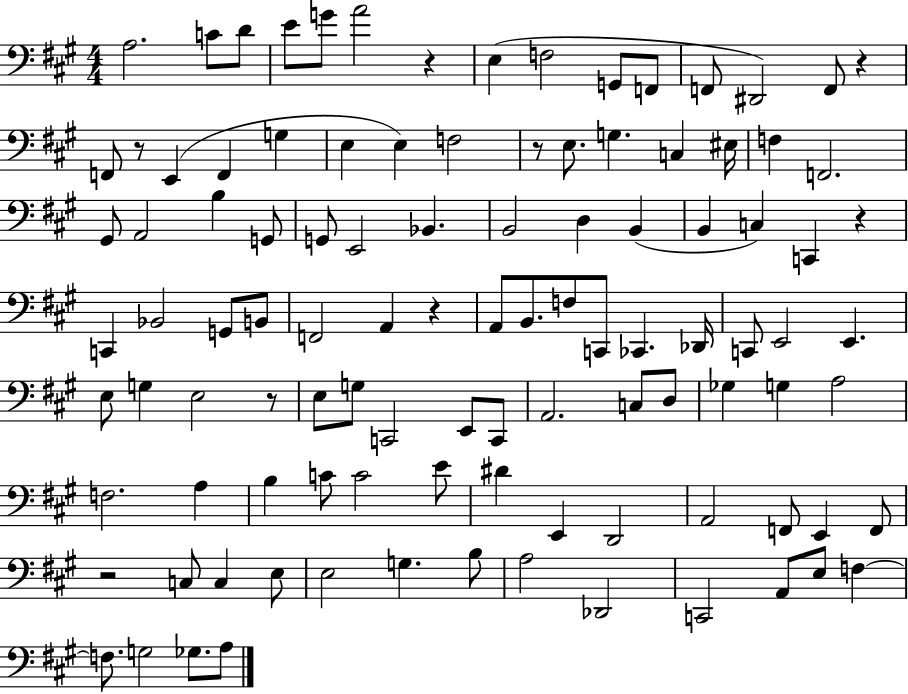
A3/h. C4/e D4/e E4/e G4/e A4/h R/q E3/q F3/h G2/e F2/e F2/e D#2/h F2/e R/q F2/e R/e E2/q F2/q G3/q E3/q E3/q F3/h R/e E3/e. G3/q. C3/q E#3/s F3/q F2/h. G#2/e A2/h B3/q G2/e G2/e E2/h Bb2/q. B2/h D3/q B2/q B2/q C3/q C2/q R/q C2/q Bb2/h G2/e B2/e F2/h A2/q R/q A2/e B2/e. F3/e C2/e Cb2/q. Db2/s C2/e E2/h E2/q. E3/e G3/q E3/h R/e E3/e G3/e C2/h E2/e C2/e A2/h. C3/e D3/e Gb3/q G3/q A3/h F3/h. A3/q B3/q C4/e C4/h E4/e D#4/q E2/q D2/h A2/h F2/e E2/q F2/e R/h C3/e C3/q E3/e E3/h G3/q. B3/e A3/h Db2/h C2/h A2/e E3/e F3/q F3/e. G3/h Gb3/e. A3/e